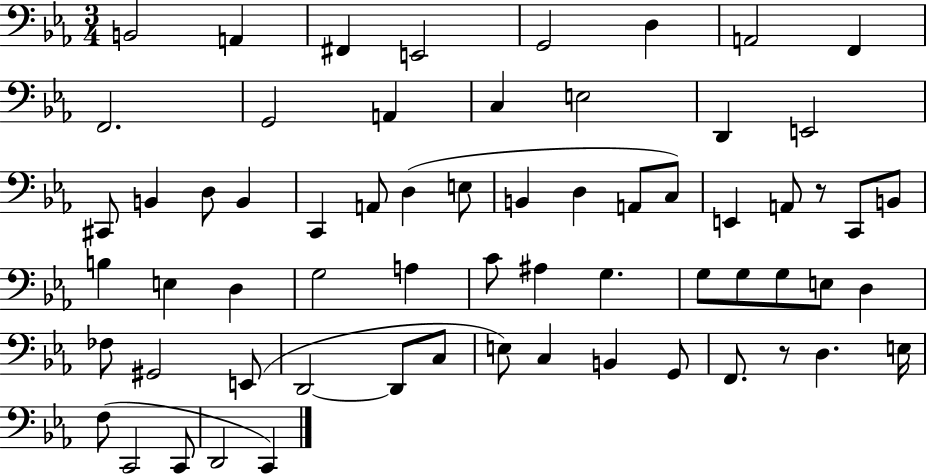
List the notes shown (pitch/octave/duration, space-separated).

B2/h A2/q F#2/q E2/h G2/h D3/q A2/h F2/q F2/h. G2/h A2/q C3/q E3/h D2/q E2/h C#2/e B2/q D3/e B2/q C2/q A2/e D3/q E3/e B2/q D3/q A2/e C3/e E2/q A2/e R/e C2/e B2/e B3/q E3/q D3/q G3/h A3/q C4/e A#3/q G3/q. G3/e G3/e G3/e E3/e D3/q Fb3/e G#2/h E2/e D2/h D2/e C3/e E3/e C3/q B2/q G2/e F2/e. R/e D3/q. E3/s F3/e C2/h C2/e D2/h C2/q